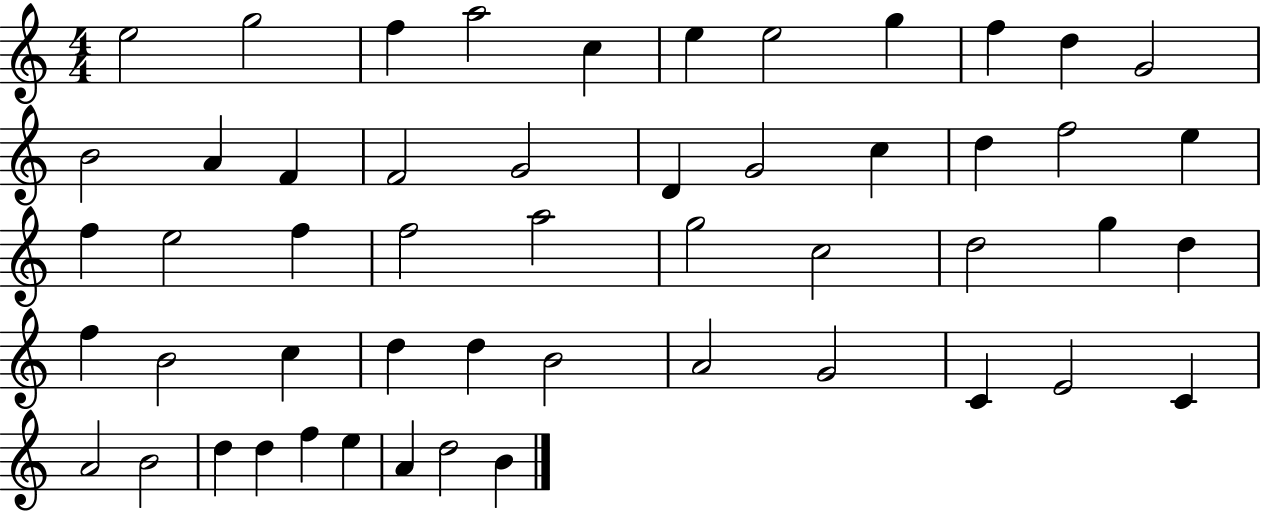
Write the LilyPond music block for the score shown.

{
  \clef treble
  \numericTimeSignature
  \time 4/4
  \key c \major
  e''2 g''2 | f''4 a''2 c''4 | e''4 e''2 g''4 | f''4 d''4 g'2 | \break b'2 a'4 f'4 | f'2 g'2 | d'4 g'2 c''4 | d''4 f''2 e''4 | \break f''4 e''2 f''4 | f''2 a''2 | g''2 c''2 | d''2 g''4 d''4 | \break f''4 b'2 c''4 | d''4 d''4 b'2 | a'2 g'2 | c'4 e'2 c'4 | \break a'2 b'2 | d''4 d''4 f''4 e''4 | a'4 d''2 b'4 | \bar "|."
}